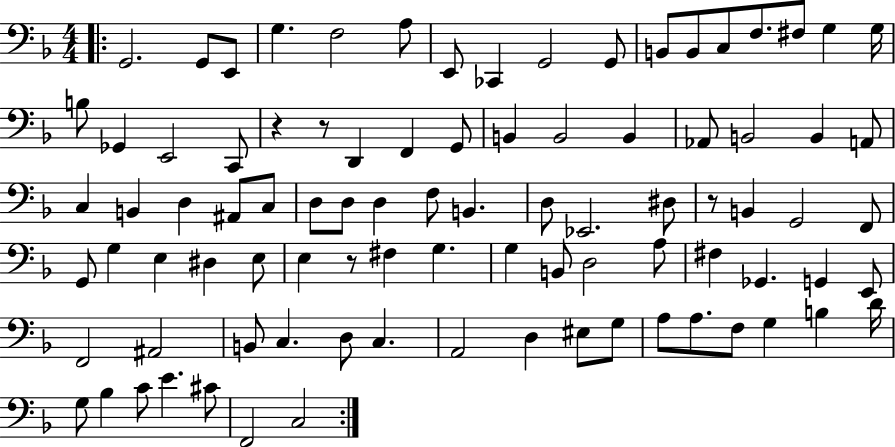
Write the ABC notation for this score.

X:1
T:
M:4/4
L:1/8
K:F clef=bass
|: G,,6 G,, E,, | G,3 F,4 A, | E,, _C,,2 G,,4 G,, | =B,, =B,, C, F,3/2 ^F, G,2 G,/2 |
=B, _G,,2 E,,4 C,, | z2 z D,,2 F,,2 G,, | =B,,2 =B,,4 =B,,2 | _A,, =B,,4 =B,,2 =A,, |
C,2 =B,,2 D,2 ^A,, C, | D, D, D,2 F, =B,,3 | D, _E,,6 ^D, | z =B,,2 G,,4 F,, |
G,, G,2 E,2 ^D,2 E, | E,2 z ^F,2 G,3 | G,2 =B,, D,4 A, | ^F,2 _G,,3 =G,,2 E,, |
F,,4 ^A,,4 | =B,, C,3 D, C,3 | A,,4 D,2 ^E, G, | A, A,3/2 F, G,2 =B,2 D/2 |
G, B,2 C E3 ^C | F,,4 C,4 :|